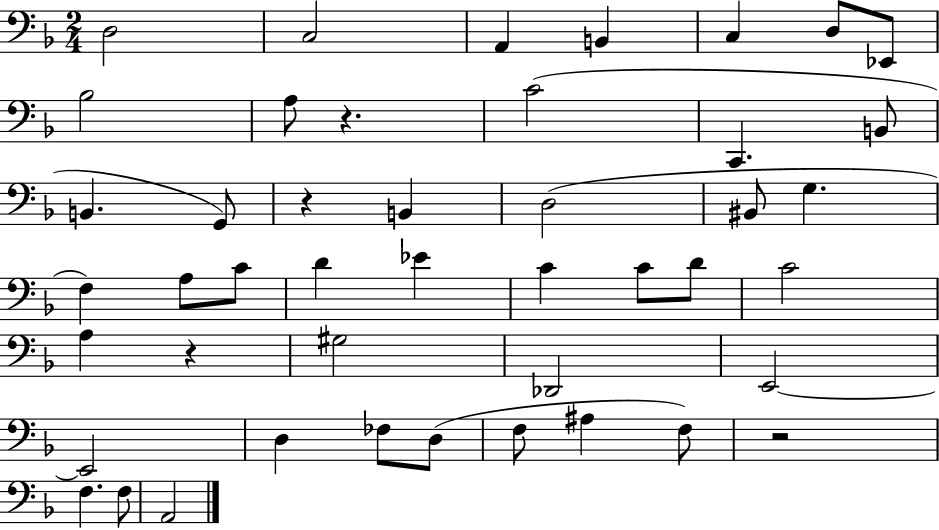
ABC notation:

X:1
T:
M:2/4
L:1/8
K:F clef=bass
D,4 | C,4 | A,,2 =B,,2 | C,2 D, _E,, |
B,4 | A, z3 | (C4 | C,,3 =B,, |
=B,,3 G,,) | z2 =B,,2 | (D,4 | ^B,, G,3 |
F,2) A, C | D2 _E2 | C2 C D | C4 |
A,2 z2 | ^G,4 | _D,,4 | E,,4- |
E,,4 | D,2 _F, (D, | F, ^A,2 F,) | z4 |
F,3 F, | A,,4 |]